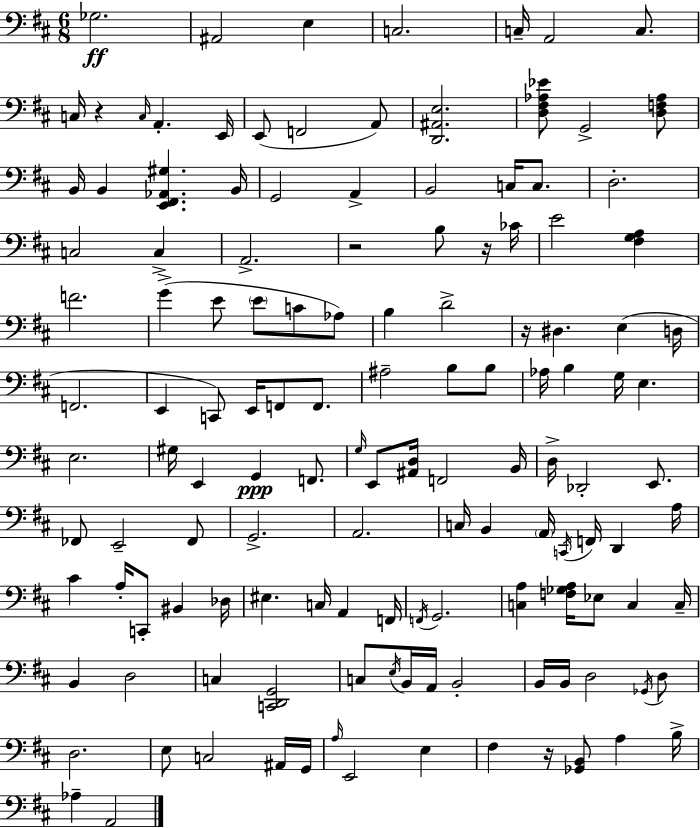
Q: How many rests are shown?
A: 5